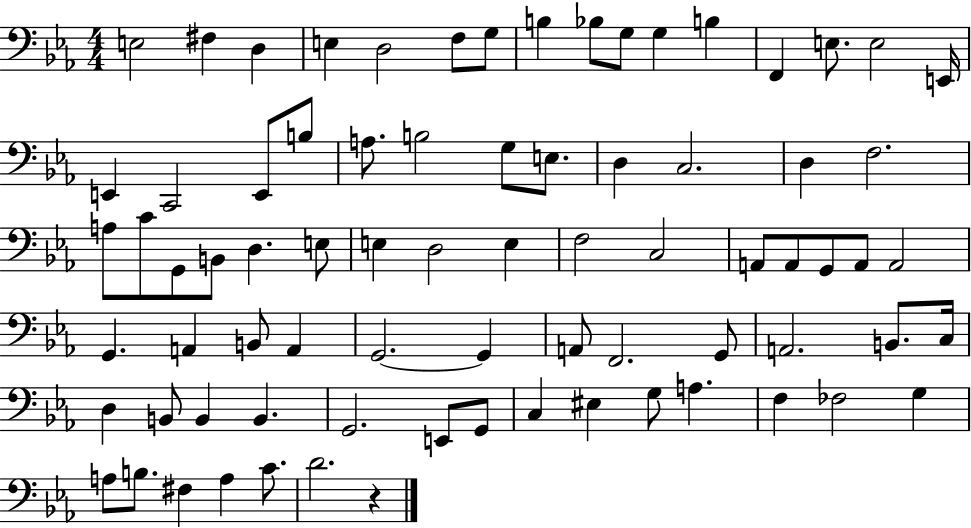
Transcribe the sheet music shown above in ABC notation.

X:1
T:
M:4/4
L:1/8
K:Eb clef=bass
=E,4 ^F,2 D,2 | =E,2 D,4 F, G, | =B,2 _B, G, G,2 =B,2 | F,,2 =E,3/2 =E,4 =E,,/2 |
=E,,2 C,,4 =E,, =B, | =A,3/2 =B,4 G, =E,3/2 | D,2 C,6 | D,2 F,6 |
=A, C G,, =B,, D,3 =E, | =E,2 D,4 =E,2 | F,4 C,4 | =A,, =A,, G,, =A,, =A,,4 |
G,,3 =A,,2 =B,, =A,,2 | G,,6- G,,2 | =A,, F,,6 G,, | =A,,6 =B,,3/2 C,/2 |
D,2 =B,, =B,,2 =B,,3 | G,,6 =E,, G,, | C,2 ^E,2 G, =A,3 | F,2 _F,4 G,2 |
=A, =B,3/2 ^F,2 =A,2 C3/2 | D6 z2 |]